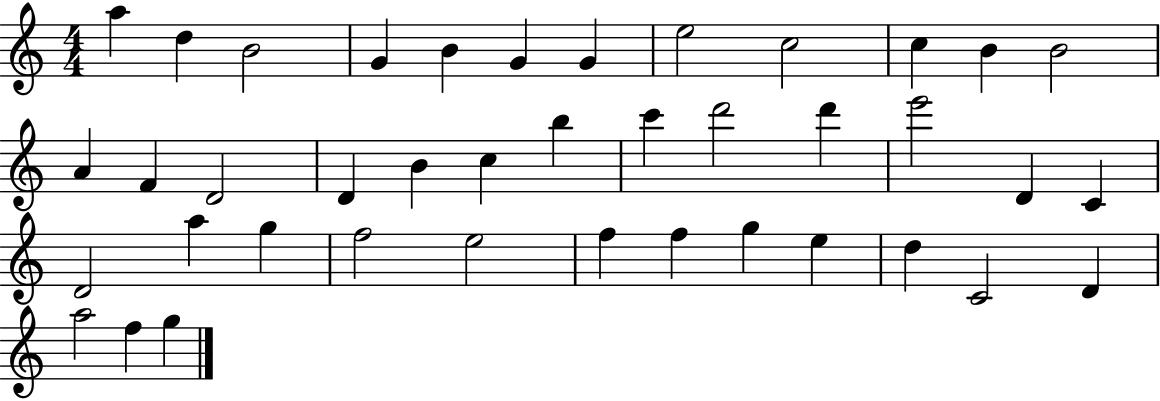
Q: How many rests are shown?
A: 0